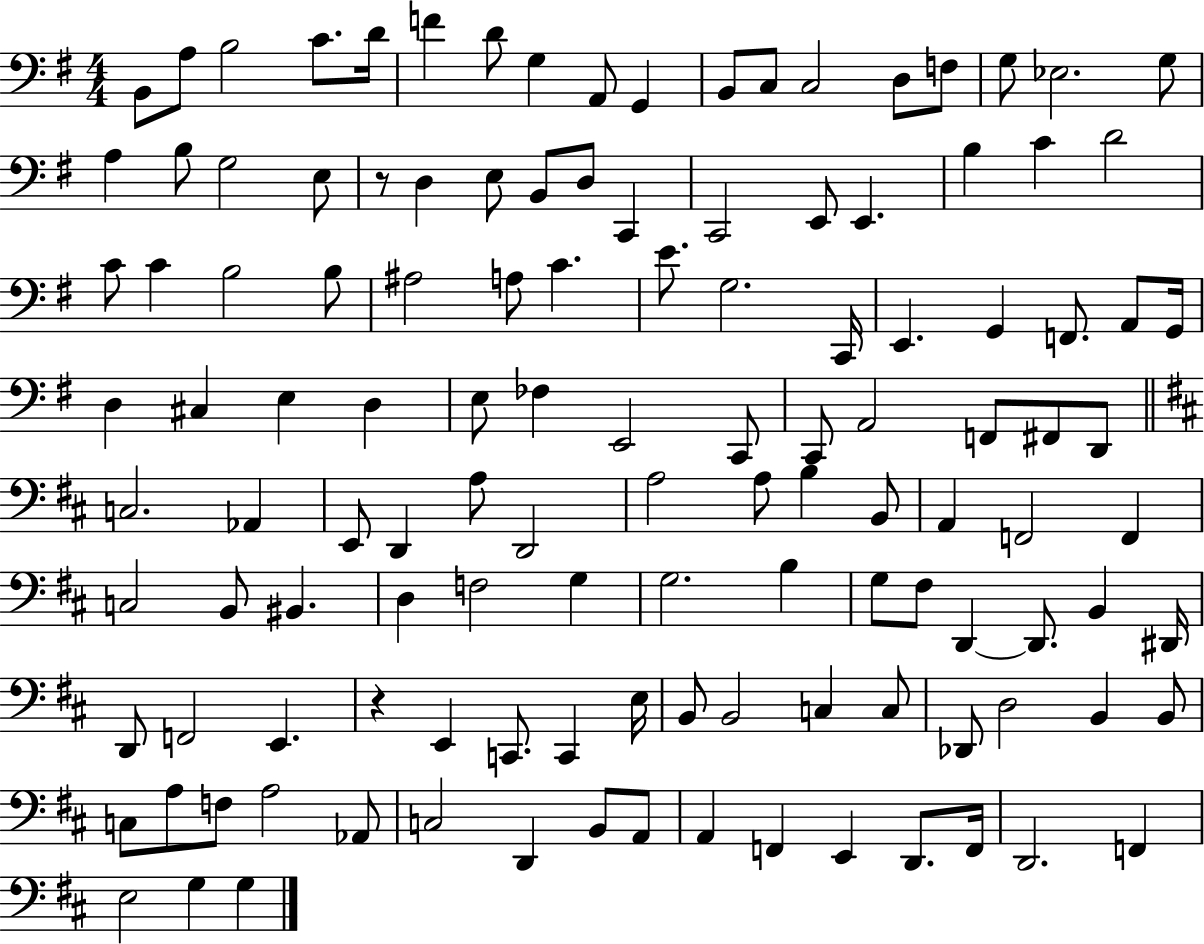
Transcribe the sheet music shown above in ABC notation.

X:1
T:
M:4/4
L:1/8
K:G clef=bass
B,, A, B,4 C3/2 D/2 | =F2 D G,2 A,, G,,2 | B,, C, C,4 D, =F, | G, _E,6 G, |
A,2 B, G,4 E, | z D,2 E, B,, D, C,,2 | C,,4 E,, E,,3 | B,2 C2 D4 |
C C2 B,4 B, | ^A,4 =A, C3 | E3/2 G,6 C,,/2 | E,,3 G,,2 =F,,3/2 A,, G,,/2 |
D,2 ^C,2 E,2 D,2 | E, _F,2 E,,4 C,, | C,, A,,4 =F,, ^F,, D,, ||
K:Bm clef=bass
=C,6 _A,,2 | E,, D,,2 A, D,,4 | A,4 A, B,2 B,, | A,,2 =F,,4 =F,,2 |
=C,4 B,, ^B,,3 | D,2 =F,4 G,2 | G,6 B,2 | G, F, D,,2- D,,3/2 B,,2 ^D,,/2 |
D,, =F,,4 E,,3 | z2 E,,2 =C,,3/2 =C,,2 E,/2 | B,, B,,4 =C,2 =C, | _D,, =D,4 B,,2 B,, |
=C, A, =F, A,4 _A,, | =C,4 D,,2 B,, A,, | A,,2 =F,,2 E,,2 D,,3/2 =F,,/2 | D,,6 =F,,2 |
E,4 G,2 G,2 |]